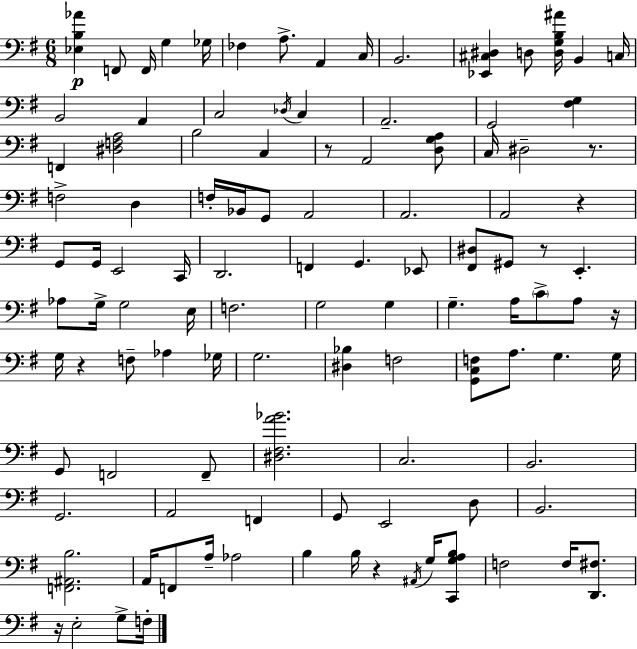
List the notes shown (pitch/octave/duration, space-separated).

[Eb3,B3,Ab4]/q F2/e F2/s G3/q Gb3/s Fb3/q A3/e. A2/q C3/s B2/h. [Eb2,C#3,D#3]/q D3/e [D3,G3,B3,A#4]/s B2/q C3/s B2/h A2/q C3/h {Db3/s} C3/q A2/h. G2/h [F#3,G3]/q F2/q [D#3,F3,A3]/h B3/h C3/q R/e A2/h [D3,G3,A3]/e C3/s D#3/h R/e. F3/h D3/q F3/s Bb2/s G2/e A2/h A2/h. A2/h R/q G2/e G2/s E2/h C2/s D2/h. F2/q G2/q. Eb2/e [F#2,D#3]/e G#2/e R/e E2/q. Ab3/e G3/s G3/h E3/s F3/h. G3/h G3/q G3/q. A3/s C4/e A3/e R/s G3/s R/q F3/e Ab3/q Gb3/s G3/h. [D#3,Bb3]/q F3/h [G2,C3,F3]/e A3/e. G3/q. G3/s G2/e F2/h F2/e [D#3,F#3,A4,Bb4]/h. C3/h. B2/h. G2/h. A2/h F2/q G2/e E2/h D3/e B2/h. [F2,A#2,B3]/h. A2/s F2/e A3/s Ab3/h B3/q B3/s R/q {A#2/s} G3/s [C2,G3,A3,B3]/e F3/h F3/s [D2,F#3]/e. R/s E3/h G3/e F3/s